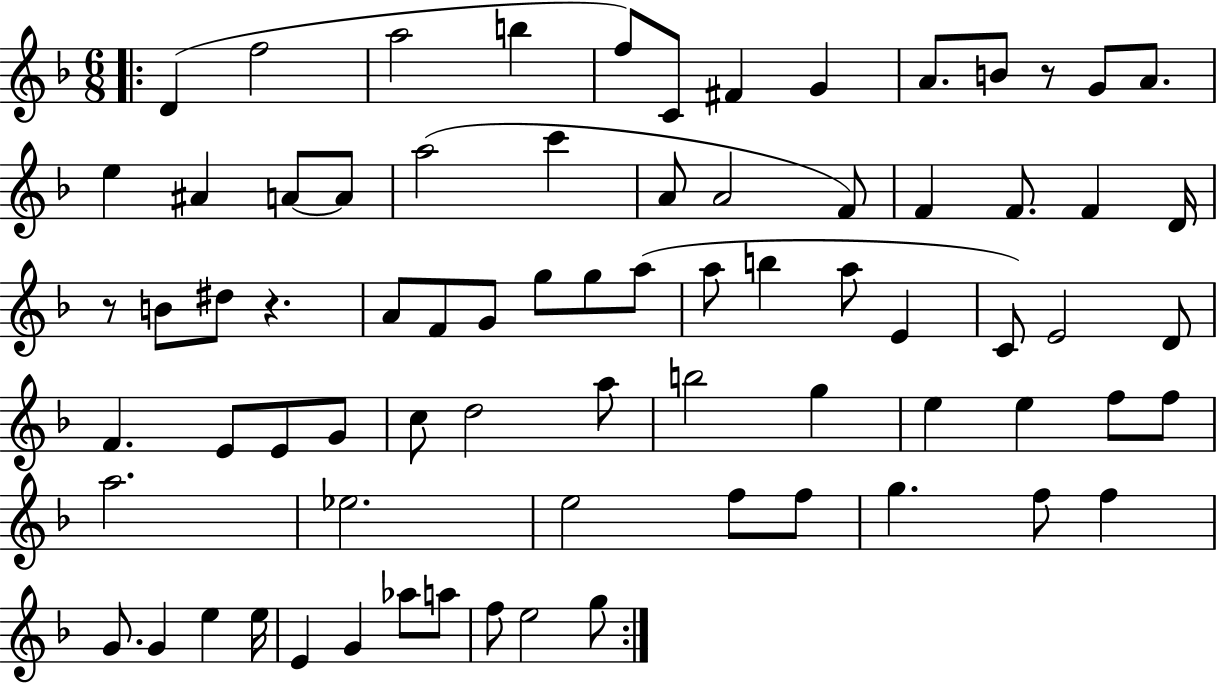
X:1
T:
M:6/8
L:1/8
K:F
|: (D2 f4 | a4 =b2 | f) C ^F2 G2 | A3/2 =B z G A3/2 |
e2 ^A2 =A- =A | (a4 c'2 | A A4 F) | F2 F3/2 F2 D/2 |
z =B ^d z3 | A F G g g (a | a =b2 a E2 | C) E4 D |
F3 E E G | c d4 a | =b4 g2 | e2 e2 f f |
a6 | _e6 | e4 f f | g3 f f2 |
G3/2 G2 e2 e/2 | E2 G2 _a =a | f e4 g :|